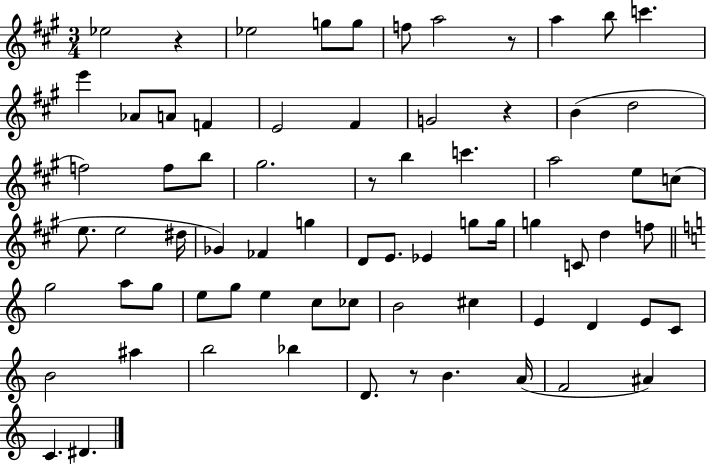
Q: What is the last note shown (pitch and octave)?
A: D#4